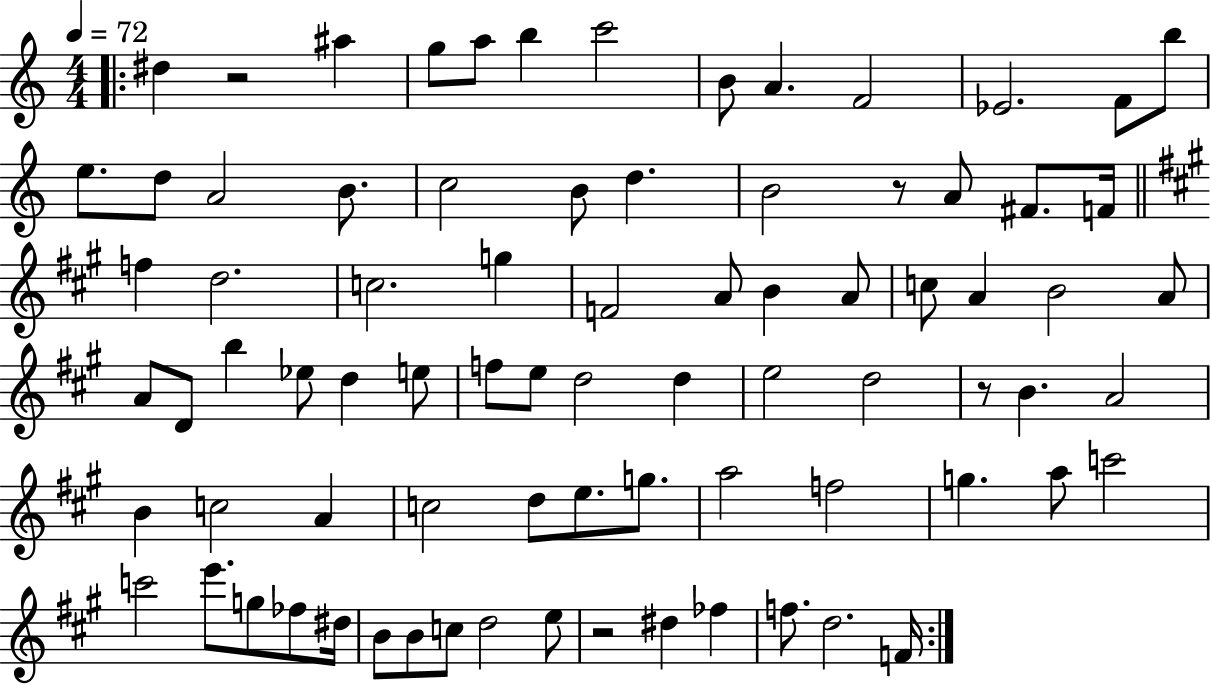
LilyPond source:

{
  \clef treble
  \numericTimeSignature
  \time 4/4
  \key c \major
  \tempo 4 = 72
  \repeat volta 2 { \bar ".|:" dis''4 r2 ais''4 | g''8 a''8 b''4 c'''2 | b'8 a'4. f'2 | ees'2. f'8 b''8 | \break e''8. d''8 a'2 b'8. | c''2 b'8 d''4. | b'2 r8 a'8 fis'8. f'16 | \bar "||" \break \key a \major f''4 d''2. | c''2. g''4 | f'2 a'8 b'4 a'8 | c''8 a'4 b'2 a'8 | \break a'8 d'8 b''4 ees''8 d''4 e''8 | f''8 e''8 d''2 d''4 | e''2 d''2 | r8 b'4. a'2 | \break b'4 c''2 a'4 | c''2 d''8 e''8. g''8. | a''2 f''2 | g''4. a''8 c'''2 | \break c'''2 e'''8. g''8 fes''8 dis''16 | b'8 b'8 c''8 d''2 e''8 | r2 dis''4 fes''4 | f''8. d''2. f'16 | \break }
}